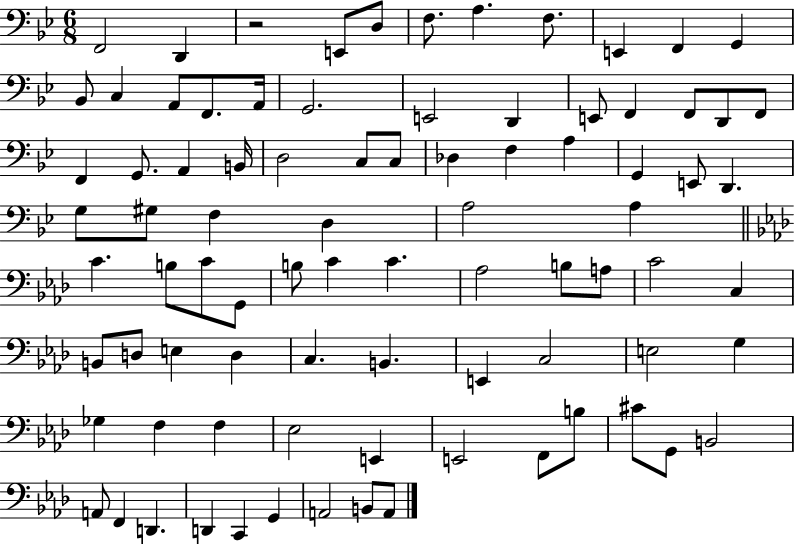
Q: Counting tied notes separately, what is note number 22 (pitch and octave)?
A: D2